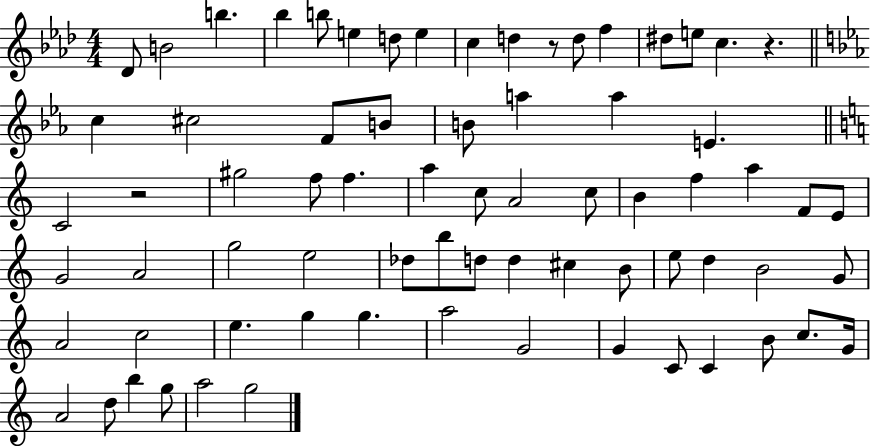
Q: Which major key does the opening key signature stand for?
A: Ab major